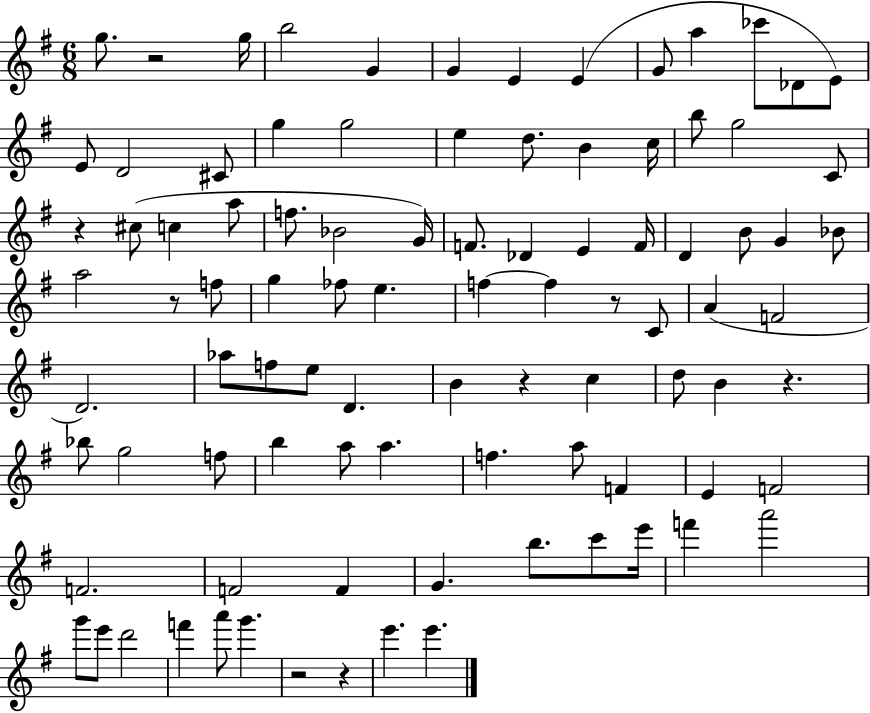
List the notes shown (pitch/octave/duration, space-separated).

G5/e. R/h G5/s B5/h G4/q G4/q E4/q E4/q G4/e A5/q Cb6/e Db4/e E4/e E4/e D4/h C#4/e G5/q G5/h E5/q D5/e. B4/q C5/s B5/e G5/h C4/e R/q C#5/e C5/q A5/e F5/e. Bb4/h G4/s F4/e. Db4/q E4/q F4/s D4/q B4/e G4/q Bb4/e A5/h R/e F5/e G5/q Fb5/e E5/q. F5/q F5/q R/e C4/e A4/q F4/h D4/h. Ab5/e F5/e E5/e D4/q. B4/q R/q C5/q D5/e B4/q R/q. Bb5/e G5/h F5/e B5/q A5/e A5/q. F5/q. A5/e F4/q E4/q F4/h F4/h. F4/h F4/q G4/q. B5/e. C6/e E6/s F6/q A6/h G6/e E6/e D6/h F6/q A6/e G6/q. R/h R/q E6/q. E6/q.